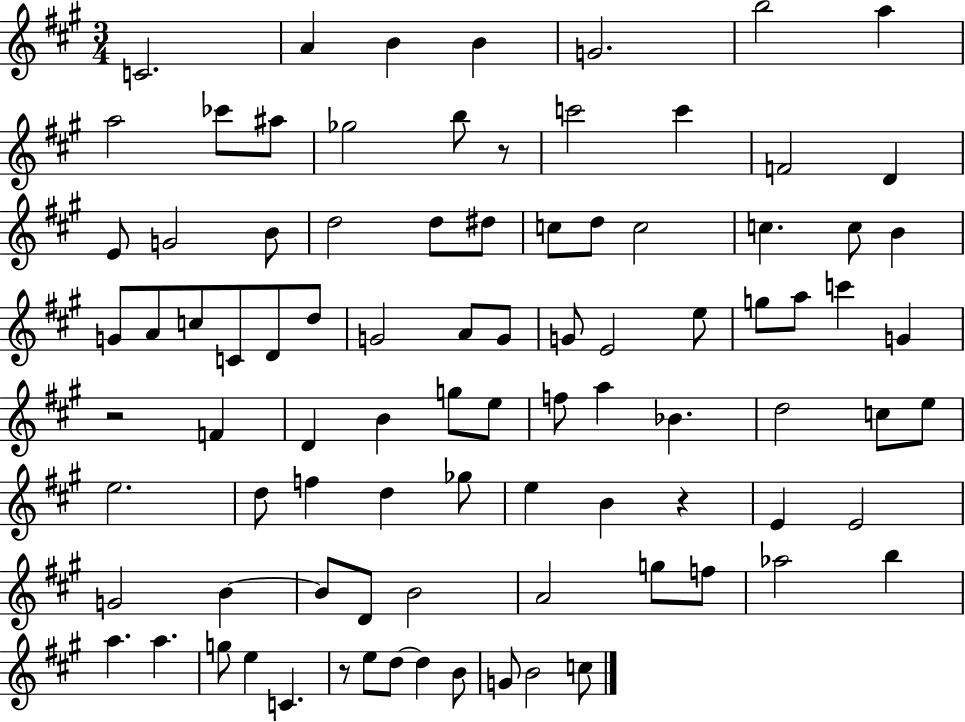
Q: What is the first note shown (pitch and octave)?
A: C4